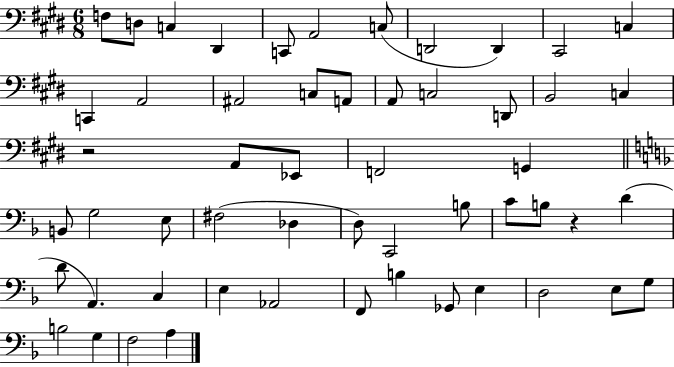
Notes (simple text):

F3/e D3/e C3/q D#2/q C2/e A2/h C3/e D2/h D2/q C#2/h C3/q C2/q A2/h A#2/h C3/e A2/e A2/e C3/h D2/e B2/h C3/q R/h A2/e Eb2/e F2/h G2/q B2/e G3/h E3/e F#3/h Db3/q D3/e C2/h B3/e C4/e B3/e R/q D4/q D4/e A2/q. C3/q E3/q Ab2/h F2/e B3/q Gb2/e E3/q D3/h E3/e G3/e B3/h G3/q F3/h A3/q